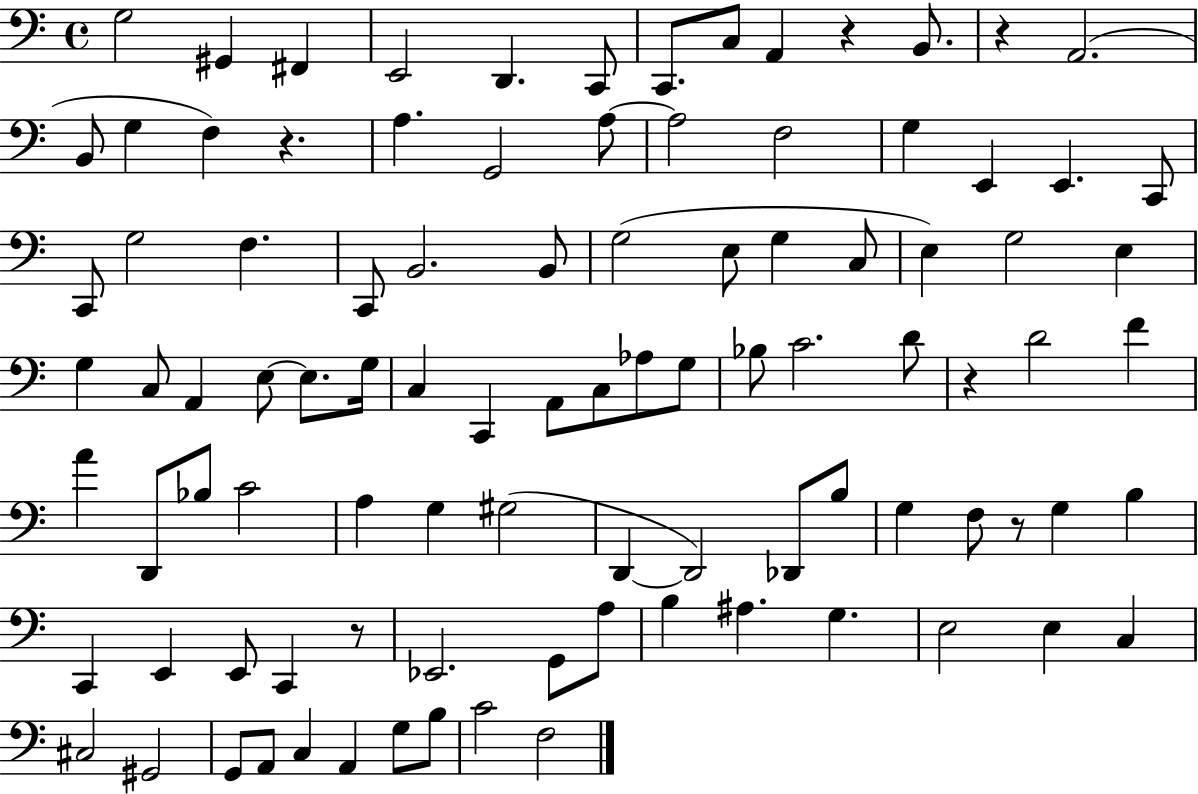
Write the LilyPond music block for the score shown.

{
  \clef bass
  \time 4/4
  \defaultTimeSignature
  \key c \major
  g2 gis,4 fis,4 | e,2 d,4. c,8 | c,8. c8 a,4 r4 b,8. | r4 a,2.( | \break b,8 g4 f4) r4. | a4. g,2 a8~ | a2 f2 | g4 e,4 e,4. c,8 | \break c,8 g2 f4. | c,8 b,2. b,8 | g2( e8 g4 c8 | e4) g2 e4 | \break g4 c8 a,4 e8~ e8. g16 | c4 c,4 a,8 c8 aes8 g8 | bes8 c'2. d'8 | r4 d'2 f'4 | \break a'4 d,8 bes8 c'2 | a4 g4 gis2( | d,4~ d,2) des,8 b8 | g4 f8 r8 g4 b4 | \break c,4 e,4 e,8 c,4 r8 | ees,2. g,8 a8 | b4 ais4. g4. | e2 e4 c4 | \break cis2 gis,2 | g,8 a,8 c4 a,4 g8 b8 | c'2 f2 | \bar "|."
}